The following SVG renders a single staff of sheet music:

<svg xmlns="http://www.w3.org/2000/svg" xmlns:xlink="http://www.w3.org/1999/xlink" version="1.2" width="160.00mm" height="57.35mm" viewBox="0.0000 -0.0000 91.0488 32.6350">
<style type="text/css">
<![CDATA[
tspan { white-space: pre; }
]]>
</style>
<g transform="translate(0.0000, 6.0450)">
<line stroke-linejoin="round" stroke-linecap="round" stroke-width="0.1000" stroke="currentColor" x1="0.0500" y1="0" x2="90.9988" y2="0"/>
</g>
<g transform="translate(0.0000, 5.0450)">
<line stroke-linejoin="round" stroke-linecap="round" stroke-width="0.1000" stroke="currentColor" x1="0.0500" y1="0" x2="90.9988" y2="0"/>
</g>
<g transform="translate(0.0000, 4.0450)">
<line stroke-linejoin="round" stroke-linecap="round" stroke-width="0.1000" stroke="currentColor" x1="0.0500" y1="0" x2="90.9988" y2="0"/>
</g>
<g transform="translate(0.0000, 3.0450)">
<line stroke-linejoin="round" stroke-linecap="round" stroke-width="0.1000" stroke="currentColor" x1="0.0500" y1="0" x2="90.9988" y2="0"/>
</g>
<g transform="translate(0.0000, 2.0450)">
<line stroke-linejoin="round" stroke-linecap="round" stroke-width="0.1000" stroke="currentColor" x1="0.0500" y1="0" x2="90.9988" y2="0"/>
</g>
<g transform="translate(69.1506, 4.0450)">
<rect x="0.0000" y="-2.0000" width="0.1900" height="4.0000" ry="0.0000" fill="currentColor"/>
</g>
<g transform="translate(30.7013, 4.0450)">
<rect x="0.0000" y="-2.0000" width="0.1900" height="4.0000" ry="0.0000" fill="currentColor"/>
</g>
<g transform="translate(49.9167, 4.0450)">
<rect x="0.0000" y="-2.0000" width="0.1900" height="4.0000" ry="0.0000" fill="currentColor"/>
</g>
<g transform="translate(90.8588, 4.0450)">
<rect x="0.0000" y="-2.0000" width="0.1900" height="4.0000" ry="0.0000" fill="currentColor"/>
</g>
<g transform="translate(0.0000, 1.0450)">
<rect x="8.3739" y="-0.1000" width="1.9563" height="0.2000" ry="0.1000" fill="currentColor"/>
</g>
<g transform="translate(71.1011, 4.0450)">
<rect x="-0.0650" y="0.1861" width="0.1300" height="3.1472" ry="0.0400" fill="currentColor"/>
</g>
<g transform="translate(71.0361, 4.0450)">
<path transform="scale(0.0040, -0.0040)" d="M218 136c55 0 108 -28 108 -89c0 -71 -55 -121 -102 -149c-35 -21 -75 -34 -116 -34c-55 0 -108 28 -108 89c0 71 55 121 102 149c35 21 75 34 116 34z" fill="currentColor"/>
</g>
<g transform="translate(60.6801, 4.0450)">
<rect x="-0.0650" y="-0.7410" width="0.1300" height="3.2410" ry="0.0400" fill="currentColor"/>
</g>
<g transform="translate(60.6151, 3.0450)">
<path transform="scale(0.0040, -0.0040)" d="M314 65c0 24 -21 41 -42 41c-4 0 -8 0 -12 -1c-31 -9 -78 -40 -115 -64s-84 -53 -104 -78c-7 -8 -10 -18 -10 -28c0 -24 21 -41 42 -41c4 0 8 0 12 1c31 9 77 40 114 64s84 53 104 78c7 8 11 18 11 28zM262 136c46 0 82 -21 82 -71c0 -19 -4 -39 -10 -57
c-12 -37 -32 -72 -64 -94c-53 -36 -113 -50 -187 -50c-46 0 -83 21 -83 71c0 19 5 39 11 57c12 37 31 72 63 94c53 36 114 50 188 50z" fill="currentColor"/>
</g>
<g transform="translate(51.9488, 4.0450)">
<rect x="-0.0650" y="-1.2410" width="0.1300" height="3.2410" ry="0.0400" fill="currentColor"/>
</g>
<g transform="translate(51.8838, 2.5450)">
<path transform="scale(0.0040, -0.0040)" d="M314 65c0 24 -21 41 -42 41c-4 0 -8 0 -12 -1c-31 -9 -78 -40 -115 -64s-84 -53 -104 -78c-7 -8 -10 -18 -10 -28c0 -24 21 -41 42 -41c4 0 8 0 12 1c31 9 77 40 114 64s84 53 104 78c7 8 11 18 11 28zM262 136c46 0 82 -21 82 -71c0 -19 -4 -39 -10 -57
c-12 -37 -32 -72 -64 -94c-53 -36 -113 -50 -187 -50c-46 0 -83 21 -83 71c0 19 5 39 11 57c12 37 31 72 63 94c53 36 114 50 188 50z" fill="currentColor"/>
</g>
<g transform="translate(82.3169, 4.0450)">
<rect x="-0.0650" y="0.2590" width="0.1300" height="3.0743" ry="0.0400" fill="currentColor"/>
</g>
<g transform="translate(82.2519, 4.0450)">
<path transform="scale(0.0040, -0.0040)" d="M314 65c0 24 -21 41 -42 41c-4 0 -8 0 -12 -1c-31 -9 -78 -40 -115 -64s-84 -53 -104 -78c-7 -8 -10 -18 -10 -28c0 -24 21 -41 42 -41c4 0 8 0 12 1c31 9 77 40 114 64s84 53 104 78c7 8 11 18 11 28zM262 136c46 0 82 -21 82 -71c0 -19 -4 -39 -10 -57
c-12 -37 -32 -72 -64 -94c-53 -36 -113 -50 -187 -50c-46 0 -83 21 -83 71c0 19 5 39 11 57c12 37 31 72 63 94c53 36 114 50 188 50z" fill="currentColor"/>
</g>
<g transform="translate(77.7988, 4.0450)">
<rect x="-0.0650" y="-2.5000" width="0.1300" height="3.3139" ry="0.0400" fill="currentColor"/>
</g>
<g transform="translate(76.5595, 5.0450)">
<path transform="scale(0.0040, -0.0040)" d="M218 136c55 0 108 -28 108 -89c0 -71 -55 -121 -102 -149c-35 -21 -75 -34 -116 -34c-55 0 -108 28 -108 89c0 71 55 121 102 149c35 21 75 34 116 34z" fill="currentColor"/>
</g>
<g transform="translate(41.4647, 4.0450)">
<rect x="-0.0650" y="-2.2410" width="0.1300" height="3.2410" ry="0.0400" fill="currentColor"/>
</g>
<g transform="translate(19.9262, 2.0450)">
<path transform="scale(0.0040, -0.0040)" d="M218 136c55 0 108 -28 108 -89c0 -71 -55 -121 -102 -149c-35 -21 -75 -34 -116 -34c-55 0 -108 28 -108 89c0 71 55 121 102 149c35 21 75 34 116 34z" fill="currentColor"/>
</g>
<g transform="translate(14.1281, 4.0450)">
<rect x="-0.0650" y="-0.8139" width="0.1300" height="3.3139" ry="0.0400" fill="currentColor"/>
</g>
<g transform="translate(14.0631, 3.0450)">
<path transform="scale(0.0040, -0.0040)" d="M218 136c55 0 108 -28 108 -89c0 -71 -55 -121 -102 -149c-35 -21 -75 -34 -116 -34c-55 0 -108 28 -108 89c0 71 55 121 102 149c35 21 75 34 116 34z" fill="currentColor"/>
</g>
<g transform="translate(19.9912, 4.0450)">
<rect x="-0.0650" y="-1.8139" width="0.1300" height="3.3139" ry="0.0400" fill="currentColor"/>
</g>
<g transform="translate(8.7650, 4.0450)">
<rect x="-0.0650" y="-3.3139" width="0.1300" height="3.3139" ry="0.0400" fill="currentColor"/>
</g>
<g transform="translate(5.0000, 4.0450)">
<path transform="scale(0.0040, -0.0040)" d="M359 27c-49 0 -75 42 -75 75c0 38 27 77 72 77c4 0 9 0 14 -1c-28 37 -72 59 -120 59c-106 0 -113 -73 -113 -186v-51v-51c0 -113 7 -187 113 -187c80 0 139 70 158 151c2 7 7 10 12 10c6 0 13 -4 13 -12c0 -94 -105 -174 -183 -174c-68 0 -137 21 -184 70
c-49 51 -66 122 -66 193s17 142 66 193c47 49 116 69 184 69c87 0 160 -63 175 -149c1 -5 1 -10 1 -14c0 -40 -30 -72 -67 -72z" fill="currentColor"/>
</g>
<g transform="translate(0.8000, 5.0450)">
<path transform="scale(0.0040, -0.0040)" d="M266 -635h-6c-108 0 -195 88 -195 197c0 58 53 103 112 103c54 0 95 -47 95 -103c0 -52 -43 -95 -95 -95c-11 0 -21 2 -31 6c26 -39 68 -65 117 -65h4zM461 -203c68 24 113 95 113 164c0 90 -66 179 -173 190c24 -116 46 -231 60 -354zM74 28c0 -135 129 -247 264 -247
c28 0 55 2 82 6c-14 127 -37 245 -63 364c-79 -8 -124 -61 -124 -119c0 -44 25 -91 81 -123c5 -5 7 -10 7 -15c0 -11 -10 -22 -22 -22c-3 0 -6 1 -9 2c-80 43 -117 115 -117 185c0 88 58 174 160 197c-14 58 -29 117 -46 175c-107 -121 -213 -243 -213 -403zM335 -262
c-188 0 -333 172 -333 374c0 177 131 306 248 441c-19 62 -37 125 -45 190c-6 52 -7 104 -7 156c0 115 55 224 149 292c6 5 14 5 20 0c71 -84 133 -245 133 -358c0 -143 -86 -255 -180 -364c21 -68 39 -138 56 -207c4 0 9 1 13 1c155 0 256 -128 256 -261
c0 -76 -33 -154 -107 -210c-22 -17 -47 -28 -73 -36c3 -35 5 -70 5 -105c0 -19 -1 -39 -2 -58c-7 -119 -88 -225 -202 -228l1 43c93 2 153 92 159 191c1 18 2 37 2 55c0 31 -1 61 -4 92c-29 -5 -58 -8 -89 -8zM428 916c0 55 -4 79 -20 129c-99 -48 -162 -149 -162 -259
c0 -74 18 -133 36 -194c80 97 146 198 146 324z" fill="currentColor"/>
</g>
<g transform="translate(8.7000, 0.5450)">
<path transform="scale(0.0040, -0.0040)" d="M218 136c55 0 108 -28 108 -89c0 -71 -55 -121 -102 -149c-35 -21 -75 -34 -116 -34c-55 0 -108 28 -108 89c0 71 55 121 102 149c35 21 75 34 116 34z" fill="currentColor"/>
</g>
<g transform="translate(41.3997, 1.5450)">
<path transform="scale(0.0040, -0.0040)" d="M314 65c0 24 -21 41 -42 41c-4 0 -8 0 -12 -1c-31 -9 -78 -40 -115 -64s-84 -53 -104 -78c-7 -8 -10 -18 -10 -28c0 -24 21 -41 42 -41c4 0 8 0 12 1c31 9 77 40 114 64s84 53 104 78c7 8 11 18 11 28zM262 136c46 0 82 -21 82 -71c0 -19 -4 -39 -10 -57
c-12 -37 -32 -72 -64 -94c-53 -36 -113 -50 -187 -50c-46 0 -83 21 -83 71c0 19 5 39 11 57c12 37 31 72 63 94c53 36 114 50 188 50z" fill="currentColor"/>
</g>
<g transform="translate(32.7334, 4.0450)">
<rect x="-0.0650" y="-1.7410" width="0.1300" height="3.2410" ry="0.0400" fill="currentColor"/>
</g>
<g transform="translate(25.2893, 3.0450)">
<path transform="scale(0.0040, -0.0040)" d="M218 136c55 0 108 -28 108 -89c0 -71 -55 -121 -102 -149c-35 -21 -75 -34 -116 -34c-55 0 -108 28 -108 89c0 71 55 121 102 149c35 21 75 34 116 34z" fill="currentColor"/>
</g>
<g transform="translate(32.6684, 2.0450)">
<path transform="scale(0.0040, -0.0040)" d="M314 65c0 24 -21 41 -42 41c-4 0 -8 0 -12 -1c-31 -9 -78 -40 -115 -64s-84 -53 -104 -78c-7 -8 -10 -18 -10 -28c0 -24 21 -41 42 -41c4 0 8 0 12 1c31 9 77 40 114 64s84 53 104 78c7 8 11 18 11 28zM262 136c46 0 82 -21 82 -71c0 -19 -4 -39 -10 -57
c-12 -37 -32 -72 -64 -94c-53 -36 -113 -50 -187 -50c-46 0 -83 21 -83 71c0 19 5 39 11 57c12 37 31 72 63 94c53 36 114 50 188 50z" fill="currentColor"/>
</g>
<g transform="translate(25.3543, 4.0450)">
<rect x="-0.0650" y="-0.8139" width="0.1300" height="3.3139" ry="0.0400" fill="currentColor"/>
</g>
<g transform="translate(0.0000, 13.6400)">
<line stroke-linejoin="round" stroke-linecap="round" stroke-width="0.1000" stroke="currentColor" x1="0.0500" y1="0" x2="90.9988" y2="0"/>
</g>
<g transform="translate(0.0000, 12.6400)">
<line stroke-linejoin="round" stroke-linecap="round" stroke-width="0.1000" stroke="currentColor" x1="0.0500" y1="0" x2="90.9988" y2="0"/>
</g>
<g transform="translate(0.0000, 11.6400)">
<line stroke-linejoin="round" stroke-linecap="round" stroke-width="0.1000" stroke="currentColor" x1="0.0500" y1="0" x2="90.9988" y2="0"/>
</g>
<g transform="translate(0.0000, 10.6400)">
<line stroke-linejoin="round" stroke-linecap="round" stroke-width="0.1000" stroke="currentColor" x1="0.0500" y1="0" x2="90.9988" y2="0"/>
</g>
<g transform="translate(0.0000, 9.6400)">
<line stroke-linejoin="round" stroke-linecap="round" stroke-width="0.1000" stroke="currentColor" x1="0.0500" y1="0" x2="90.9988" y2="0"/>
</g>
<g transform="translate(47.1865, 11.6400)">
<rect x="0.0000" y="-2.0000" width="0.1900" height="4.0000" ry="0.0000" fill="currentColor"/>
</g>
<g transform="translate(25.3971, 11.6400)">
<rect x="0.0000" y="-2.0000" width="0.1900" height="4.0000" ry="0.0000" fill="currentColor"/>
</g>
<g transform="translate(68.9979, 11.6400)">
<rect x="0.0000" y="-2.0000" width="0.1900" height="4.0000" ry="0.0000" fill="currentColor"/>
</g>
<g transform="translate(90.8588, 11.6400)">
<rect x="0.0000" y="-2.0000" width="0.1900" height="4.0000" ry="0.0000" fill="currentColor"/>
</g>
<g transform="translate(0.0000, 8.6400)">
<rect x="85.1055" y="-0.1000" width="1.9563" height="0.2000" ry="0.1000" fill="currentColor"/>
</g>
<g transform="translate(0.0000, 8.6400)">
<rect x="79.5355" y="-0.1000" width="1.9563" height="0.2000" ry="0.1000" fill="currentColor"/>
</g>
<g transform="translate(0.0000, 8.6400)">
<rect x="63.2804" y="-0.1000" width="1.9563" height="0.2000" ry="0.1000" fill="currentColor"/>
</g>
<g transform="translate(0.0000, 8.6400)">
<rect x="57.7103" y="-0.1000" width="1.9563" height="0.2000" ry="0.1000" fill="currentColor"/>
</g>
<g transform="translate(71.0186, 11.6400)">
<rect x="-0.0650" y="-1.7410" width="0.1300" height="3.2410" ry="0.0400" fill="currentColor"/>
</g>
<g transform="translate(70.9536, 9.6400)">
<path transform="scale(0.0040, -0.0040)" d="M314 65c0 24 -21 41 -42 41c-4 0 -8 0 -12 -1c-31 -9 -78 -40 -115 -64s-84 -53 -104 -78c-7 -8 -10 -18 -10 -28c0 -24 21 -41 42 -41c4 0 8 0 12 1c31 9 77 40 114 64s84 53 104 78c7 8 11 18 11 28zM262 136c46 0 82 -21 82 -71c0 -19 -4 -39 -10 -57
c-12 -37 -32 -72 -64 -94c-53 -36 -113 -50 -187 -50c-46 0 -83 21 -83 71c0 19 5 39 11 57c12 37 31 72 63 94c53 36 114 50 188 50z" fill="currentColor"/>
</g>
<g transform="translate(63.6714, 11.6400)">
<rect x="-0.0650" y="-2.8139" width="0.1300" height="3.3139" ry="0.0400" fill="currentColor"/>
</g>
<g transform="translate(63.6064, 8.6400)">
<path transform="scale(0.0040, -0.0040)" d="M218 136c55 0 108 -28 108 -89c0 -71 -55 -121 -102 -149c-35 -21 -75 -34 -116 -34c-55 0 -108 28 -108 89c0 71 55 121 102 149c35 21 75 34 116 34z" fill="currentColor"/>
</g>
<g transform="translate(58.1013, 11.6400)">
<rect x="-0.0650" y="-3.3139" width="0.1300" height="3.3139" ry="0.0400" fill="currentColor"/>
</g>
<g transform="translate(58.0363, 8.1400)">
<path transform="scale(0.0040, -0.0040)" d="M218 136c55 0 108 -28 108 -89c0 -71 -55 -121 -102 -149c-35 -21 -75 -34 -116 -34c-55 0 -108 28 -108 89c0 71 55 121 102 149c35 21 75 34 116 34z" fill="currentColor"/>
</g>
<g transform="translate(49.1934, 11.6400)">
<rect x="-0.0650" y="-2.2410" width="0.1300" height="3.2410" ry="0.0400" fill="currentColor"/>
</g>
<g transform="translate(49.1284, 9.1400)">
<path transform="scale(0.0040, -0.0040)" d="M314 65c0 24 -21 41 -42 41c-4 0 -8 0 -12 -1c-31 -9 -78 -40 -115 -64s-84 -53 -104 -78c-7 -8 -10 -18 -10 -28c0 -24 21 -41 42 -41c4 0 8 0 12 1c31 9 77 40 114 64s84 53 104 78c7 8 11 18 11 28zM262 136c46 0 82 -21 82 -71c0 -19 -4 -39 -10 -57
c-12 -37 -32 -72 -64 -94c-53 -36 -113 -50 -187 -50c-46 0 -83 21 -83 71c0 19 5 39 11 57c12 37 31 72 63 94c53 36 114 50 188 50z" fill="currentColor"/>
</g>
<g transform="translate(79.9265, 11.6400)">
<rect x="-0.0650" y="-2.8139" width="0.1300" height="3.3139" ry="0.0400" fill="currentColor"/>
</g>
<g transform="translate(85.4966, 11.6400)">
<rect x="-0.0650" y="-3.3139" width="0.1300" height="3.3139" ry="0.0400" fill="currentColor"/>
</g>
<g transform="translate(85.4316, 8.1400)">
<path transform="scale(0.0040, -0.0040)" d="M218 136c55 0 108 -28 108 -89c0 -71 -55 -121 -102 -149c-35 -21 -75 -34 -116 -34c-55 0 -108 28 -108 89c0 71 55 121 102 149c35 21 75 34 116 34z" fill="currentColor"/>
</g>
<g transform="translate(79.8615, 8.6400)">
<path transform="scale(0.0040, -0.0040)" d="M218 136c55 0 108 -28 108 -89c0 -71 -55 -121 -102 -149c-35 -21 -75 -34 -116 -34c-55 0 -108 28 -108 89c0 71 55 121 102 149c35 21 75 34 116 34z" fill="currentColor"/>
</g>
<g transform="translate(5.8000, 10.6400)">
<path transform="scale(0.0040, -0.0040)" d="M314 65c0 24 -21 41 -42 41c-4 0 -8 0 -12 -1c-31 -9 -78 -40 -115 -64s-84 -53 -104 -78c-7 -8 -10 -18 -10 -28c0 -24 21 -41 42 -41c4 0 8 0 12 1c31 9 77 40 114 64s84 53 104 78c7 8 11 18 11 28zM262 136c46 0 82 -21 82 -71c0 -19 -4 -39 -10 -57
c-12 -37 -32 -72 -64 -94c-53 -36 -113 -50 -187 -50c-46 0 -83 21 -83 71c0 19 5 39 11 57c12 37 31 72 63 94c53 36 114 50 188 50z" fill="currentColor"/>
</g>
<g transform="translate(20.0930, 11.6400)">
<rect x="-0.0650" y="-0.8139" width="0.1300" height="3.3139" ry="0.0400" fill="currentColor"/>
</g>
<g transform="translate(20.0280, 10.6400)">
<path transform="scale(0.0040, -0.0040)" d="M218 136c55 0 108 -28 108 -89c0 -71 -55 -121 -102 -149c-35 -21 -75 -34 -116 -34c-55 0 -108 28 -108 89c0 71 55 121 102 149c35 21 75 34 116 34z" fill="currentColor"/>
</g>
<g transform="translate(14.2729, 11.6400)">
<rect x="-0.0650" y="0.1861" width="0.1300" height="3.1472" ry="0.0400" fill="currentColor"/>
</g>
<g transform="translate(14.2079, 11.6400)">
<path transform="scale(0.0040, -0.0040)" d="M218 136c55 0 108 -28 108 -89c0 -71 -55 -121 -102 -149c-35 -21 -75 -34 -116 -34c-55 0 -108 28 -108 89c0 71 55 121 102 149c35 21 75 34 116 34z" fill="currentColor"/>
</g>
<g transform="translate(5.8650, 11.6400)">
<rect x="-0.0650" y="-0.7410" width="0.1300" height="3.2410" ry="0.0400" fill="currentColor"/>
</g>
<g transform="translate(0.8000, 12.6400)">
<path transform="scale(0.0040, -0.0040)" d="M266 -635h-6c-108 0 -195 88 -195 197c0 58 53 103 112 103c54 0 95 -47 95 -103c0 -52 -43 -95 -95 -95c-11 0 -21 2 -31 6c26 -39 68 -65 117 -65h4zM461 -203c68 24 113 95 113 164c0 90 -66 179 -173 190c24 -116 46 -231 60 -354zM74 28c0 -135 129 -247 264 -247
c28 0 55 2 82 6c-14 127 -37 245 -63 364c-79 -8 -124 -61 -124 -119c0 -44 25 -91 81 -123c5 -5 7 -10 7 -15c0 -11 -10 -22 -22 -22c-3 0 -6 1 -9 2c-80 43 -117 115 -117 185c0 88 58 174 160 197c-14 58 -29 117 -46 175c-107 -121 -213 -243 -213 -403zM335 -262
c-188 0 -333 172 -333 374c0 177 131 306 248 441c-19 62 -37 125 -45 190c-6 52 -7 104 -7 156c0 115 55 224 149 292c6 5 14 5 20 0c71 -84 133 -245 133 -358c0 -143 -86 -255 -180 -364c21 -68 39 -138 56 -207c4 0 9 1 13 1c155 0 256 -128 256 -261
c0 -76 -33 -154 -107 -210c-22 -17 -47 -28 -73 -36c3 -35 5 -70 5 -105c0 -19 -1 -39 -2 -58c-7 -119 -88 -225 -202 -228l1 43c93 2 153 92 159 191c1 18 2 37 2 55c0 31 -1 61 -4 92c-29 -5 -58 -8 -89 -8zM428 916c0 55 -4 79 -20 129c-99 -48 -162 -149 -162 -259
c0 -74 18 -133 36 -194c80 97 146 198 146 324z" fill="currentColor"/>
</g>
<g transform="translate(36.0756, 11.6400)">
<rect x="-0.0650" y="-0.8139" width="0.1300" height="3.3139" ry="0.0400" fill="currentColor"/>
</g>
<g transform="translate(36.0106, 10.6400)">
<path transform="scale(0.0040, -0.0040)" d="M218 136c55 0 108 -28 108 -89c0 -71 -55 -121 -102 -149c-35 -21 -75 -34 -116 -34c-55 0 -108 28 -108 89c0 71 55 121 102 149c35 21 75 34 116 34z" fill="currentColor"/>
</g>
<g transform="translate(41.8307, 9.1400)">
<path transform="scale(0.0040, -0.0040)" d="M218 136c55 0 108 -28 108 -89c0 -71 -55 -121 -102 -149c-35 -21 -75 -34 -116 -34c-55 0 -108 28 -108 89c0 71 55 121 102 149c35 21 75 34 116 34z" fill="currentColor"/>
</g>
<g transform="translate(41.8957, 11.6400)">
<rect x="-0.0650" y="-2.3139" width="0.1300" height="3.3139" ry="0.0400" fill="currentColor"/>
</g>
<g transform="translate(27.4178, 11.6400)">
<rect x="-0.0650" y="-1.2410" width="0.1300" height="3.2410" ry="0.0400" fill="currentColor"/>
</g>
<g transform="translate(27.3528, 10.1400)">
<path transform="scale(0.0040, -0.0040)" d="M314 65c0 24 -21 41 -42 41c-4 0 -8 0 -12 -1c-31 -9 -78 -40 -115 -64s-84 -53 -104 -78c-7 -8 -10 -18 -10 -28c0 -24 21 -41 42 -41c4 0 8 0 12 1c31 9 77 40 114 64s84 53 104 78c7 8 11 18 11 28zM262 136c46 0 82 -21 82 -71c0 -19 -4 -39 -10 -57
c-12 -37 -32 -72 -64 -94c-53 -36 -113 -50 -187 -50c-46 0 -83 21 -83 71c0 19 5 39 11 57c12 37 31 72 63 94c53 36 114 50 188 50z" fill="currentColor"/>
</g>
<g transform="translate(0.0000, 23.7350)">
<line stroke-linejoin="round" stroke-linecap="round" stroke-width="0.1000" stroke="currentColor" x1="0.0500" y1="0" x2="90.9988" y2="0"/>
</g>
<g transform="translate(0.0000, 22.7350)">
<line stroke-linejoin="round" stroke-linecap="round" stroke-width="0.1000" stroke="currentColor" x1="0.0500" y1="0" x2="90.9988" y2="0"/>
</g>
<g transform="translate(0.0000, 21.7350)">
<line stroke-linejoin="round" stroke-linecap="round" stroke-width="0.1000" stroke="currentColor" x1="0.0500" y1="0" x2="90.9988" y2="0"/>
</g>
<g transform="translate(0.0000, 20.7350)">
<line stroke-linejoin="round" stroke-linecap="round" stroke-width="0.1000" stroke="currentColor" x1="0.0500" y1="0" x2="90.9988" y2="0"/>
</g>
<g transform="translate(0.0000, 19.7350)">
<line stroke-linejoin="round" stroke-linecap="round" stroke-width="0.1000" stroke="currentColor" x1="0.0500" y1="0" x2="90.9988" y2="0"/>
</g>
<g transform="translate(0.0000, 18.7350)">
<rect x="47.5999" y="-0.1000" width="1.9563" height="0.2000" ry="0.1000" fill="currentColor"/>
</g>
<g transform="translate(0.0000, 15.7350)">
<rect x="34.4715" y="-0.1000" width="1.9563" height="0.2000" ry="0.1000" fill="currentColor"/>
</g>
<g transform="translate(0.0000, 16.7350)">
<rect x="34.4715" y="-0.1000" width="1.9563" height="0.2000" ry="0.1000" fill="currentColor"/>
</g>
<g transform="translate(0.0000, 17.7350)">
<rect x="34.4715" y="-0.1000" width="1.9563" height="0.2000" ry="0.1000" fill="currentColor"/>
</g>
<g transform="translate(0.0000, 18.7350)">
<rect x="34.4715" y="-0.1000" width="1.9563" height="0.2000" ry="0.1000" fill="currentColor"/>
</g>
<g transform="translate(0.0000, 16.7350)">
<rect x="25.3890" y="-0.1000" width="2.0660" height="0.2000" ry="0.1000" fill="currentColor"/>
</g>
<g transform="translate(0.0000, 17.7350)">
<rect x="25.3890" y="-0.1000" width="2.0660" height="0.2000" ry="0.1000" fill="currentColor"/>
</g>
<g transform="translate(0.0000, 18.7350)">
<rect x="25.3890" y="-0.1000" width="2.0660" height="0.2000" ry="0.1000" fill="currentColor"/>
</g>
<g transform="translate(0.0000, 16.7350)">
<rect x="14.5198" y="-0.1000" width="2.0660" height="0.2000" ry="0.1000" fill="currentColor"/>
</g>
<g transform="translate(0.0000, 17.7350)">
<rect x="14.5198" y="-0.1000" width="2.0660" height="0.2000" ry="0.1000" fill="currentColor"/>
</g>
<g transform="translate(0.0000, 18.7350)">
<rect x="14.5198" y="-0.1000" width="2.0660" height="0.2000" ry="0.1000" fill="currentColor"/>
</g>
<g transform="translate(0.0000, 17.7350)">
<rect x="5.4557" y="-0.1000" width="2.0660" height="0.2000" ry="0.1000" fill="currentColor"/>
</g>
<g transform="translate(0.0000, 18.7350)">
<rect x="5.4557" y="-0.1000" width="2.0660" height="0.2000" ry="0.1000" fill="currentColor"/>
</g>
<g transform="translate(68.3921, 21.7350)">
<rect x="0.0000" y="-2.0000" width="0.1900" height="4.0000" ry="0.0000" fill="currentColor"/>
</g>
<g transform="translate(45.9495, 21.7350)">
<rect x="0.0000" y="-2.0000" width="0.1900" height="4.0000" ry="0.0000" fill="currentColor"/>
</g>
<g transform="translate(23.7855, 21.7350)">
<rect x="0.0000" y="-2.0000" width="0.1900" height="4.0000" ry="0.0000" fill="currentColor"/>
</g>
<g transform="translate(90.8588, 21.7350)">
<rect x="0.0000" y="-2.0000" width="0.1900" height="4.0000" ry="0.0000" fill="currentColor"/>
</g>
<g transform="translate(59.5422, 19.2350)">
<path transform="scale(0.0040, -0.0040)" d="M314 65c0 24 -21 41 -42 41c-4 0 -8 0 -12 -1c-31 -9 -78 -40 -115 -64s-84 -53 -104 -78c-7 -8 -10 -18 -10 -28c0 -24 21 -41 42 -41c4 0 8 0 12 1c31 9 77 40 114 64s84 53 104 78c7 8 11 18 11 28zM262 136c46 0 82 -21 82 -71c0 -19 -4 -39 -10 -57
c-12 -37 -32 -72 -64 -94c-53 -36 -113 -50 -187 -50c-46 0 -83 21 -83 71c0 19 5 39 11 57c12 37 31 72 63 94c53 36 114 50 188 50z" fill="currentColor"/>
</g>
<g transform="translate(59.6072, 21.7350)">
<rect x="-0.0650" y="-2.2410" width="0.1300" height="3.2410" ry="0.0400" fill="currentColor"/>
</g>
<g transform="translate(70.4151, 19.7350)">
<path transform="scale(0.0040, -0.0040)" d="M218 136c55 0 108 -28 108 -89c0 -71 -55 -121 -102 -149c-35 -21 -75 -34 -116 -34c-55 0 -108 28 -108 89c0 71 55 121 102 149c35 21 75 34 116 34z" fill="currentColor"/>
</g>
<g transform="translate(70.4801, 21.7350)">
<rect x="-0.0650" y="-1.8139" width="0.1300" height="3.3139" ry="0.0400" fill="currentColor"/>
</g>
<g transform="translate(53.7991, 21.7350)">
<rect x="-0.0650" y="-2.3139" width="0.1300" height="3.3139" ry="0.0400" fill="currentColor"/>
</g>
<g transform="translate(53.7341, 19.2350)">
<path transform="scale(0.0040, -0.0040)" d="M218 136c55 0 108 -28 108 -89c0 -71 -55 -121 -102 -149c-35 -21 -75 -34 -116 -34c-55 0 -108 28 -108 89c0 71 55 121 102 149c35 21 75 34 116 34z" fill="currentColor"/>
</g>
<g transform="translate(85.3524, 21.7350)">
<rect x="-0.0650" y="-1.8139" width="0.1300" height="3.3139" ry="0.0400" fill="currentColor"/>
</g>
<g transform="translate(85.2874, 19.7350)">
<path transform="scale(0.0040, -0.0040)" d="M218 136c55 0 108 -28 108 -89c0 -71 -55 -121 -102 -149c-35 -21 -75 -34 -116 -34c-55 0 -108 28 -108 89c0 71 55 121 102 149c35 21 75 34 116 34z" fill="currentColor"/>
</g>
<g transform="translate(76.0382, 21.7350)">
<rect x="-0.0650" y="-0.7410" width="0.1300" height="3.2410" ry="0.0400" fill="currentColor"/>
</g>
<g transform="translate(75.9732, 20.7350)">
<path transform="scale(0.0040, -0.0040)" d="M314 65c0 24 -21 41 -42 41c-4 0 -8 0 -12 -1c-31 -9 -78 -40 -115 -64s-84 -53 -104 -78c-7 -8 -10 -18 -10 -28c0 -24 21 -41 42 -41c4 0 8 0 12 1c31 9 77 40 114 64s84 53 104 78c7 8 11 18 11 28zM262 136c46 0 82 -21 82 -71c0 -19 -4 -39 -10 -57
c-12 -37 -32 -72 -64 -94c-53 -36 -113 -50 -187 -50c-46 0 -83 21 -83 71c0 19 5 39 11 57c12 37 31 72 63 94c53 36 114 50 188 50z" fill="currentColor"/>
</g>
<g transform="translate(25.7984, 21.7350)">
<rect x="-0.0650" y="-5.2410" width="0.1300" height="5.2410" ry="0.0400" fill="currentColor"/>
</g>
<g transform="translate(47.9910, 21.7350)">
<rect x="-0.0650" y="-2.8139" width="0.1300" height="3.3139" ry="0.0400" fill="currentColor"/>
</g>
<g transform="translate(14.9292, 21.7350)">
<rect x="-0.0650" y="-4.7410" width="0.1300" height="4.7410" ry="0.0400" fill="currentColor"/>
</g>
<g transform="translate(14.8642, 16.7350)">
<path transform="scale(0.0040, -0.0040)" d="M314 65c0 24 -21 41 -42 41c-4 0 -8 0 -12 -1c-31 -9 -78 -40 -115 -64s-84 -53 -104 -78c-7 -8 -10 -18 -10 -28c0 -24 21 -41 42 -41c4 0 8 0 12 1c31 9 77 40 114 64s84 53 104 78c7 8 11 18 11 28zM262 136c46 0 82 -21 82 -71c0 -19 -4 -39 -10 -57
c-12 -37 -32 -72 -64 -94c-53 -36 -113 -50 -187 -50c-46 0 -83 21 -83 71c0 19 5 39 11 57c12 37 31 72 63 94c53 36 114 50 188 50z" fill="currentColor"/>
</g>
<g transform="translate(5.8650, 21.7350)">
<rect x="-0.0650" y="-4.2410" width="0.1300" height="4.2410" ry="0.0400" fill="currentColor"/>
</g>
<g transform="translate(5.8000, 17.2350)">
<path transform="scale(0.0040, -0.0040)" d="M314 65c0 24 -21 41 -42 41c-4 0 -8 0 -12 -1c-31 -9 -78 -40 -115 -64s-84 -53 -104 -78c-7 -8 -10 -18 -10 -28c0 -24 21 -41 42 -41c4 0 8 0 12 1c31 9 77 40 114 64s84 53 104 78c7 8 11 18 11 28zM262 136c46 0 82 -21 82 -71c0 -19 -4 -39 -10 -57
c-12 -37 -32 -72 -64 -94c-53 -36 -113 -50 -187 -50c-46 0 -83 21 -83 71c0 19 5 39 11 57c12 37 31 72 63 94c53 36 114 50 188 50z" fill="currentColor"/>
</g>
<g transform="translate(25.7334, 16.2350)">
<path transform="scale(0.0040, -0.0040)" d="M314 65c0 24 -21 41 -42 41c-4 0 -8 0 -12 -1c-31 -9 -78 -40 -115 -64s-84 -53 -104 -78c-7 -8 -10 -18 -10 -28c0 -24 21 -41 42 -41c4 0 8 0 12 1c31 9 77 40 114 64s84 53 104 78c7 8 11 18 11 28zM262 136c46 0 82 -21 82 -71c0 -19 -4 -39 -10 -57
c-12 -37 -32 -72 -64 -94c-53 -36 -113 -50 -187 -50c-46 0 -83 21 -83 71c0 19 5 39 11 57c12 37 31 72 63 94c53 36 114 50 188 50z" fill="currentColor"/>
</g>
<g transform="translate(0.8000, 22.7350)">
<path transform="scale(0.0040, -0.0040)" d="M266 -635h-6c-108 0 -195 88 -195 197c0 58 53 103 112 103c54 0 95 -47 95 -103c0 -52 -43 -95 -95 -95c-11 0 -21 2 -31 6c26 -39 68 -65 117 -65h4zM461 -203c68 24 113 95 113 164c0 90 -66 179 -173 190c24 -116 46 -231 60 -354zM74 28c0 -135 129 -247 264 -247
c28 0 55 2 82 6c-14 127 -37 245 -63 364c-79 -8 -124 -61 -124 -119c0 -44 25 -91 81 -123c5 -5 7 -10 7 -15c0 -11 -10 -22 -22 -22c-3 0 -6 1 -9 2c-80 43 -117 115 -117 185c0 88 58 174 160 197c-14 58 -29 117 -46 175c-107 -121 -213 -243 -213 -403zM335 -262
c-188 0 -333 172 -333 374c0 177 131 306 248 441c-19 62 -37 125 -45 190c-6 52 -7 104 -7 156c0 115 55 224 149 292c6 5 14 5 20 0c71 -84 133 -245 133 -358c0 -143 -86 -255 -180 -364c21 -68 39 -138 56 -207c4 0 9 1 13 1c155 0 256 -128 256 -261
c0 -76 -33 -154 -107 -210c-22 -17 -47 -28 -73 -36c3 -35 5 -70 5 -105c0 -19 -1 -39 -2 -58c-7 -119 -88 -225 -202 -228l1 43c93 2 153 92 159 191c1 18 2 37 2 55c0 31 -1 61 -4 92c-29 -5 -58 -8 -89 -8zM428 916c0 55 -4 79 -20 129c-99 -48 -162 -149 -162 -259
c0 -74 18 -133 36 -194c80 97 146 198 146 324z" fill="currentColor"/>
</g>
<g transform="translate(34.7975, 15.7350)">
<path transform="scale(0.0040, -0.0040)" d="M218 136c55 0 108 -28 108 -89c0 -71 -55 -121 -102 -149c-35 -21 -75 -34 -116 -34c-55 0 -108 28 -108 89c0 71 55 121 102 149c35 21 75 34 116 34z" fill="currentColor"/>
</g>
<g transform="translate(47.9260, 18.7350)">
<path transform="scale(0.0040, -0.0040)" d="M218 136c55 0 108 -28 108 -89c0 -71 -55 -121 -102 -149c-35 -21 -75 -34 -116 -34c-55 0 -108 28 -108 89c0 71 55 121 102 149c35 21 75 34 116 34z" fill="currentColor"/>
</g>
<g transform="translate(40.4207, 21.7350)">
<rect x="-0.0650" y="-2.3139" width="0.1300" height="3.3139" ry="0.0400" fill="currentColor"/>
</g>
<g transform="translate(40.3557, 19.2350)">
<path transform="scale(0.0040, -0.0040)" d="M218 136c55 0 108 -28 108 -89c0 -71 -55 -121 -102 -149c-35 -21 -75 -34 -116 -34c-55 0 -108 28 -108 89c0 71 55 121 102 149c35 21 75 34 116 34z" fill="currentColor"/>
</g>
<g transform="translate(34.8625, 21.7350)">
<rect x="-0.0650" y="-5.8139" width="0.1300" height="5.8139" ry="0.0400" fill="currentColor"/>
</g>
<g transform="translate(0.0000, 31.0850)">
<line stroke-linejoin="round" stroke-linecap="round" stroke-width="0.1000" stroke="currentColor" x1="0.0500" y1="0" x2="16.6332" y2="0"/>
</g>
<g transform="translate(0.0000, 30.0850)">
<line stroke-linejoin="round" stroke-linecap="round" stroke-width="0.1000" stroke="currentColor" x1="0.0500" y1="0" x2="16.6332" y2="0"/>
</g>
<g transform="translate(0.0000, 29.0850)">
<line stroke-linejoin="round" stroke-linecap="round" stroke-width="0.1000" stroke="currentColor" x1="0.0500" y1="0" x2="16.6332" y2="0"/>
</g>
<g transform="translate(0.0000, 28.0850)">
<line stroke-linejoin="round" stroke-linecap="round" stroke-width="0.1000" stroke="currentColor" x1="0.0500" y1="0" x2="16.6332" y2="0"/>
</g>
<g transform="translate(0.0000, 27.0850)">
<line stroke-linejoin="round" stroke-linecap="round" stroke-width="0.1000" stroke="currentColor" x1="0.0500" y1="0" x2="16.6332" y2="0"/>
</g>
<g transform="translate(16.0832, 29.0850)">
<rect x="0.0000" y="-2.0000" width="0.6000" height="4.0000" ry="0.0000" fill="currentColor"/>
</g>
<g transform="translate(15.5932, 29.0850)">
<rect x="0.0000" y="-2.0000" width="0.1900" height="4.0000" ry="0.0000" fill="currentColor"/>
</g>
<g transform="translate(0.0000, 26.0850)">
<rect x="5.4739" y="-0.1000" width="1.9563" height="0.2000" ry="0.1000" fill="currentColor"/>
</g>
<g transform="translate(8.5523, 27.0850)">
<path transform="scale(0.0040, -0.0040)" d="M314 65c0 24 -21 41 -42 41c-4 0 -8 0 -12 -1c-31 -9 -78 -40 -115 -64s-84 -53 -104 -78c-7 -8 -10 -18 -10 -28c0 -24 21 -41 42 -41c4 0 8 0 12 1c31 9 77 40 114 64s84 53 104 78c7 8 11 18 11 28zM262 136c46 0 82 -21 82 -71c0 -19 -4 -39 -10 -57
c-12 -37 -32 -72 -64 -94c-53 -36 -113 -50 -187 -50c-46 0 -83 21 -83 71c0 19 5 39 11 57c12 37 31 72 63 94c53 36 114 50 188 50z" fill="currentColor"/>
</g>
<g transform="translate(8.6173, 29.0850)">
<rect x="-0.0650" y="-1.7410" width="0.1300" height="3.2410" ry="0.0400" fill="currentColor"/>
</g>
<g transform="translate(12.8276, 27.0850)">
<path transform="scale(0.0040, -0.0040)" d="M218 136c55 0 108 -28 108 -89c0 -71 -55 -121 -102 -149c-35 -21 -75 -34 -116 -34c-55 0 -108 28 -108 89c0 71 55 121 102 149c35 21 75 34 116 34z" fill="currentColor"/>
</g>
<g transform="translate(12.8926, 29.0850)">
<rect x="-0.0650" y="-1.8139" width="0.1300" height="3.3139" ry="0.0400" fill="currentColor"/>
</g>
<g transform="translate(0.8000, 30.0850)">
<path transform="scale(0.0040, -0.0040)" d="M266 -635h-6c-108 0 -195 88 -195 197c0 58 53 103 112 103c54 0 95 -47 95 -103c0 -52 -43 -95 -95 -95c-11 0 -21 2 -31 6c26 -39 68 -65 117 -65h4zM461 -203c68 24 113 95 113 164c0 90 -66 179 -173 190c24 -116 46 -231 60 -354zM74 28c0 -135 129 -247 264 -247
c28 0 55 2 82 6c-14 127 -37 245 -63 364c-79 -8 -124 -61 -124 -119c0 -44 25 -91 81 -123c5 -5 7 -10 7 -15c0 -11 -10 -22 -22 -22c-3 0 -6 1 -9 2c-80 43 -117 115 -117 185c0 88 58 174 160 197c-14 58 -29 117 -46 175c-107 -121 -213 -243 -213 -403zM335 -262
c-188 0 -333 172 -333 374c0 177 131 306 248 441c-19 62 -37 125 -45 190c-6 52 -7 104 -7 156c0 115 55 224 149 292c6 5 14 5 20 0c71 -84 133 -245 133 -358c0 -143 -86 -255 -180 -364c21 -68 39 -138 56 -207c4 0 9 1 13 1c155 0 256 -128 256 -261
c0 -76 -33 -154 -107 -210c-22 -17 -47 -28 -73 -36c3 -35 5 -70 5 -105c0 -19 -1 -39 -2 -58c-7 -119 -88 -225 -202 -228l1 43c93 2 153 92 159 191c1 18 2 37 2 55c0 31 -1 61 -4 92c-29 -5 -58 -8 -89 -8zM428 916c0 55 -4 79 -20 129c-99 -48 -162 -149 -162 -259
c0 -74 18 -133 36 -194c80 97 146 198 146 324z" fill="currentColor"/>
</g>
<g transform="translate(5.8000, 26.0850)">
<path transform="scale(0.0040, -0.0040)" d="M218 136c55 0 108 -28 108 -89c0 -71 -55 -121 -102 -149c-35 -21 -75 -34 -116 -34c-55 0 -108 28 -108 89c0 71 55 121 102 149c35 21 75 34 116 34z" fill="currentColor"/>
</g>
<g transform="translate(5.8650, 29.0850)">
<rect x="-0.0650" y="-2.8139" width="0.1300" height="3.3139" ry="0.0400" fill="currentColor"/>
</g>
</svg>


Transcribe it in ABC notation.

X:1
T:
M:C
L:1/8
K:C
b2 d2 f2 d2 | f4 g4 | e4 d4 | B2 G2 B4 |
d4 B2 d2 | e4 d2 g2 | g4 b2 a2 | f4 a2 b2 |
d'4 e'4 | f'4 g'2 g2 | a2 g2 g4 | f2 d4 f2 |
a2 f4 f2 |]